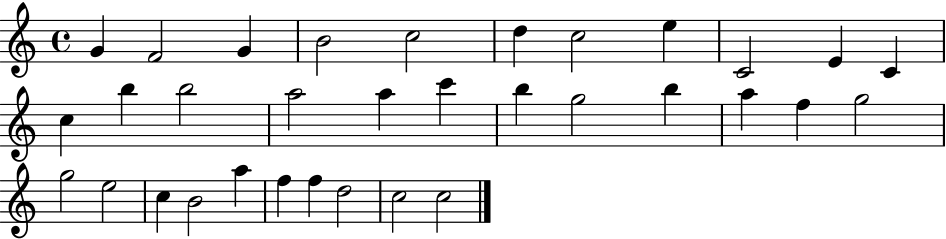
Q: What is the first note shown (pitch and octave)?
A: G4